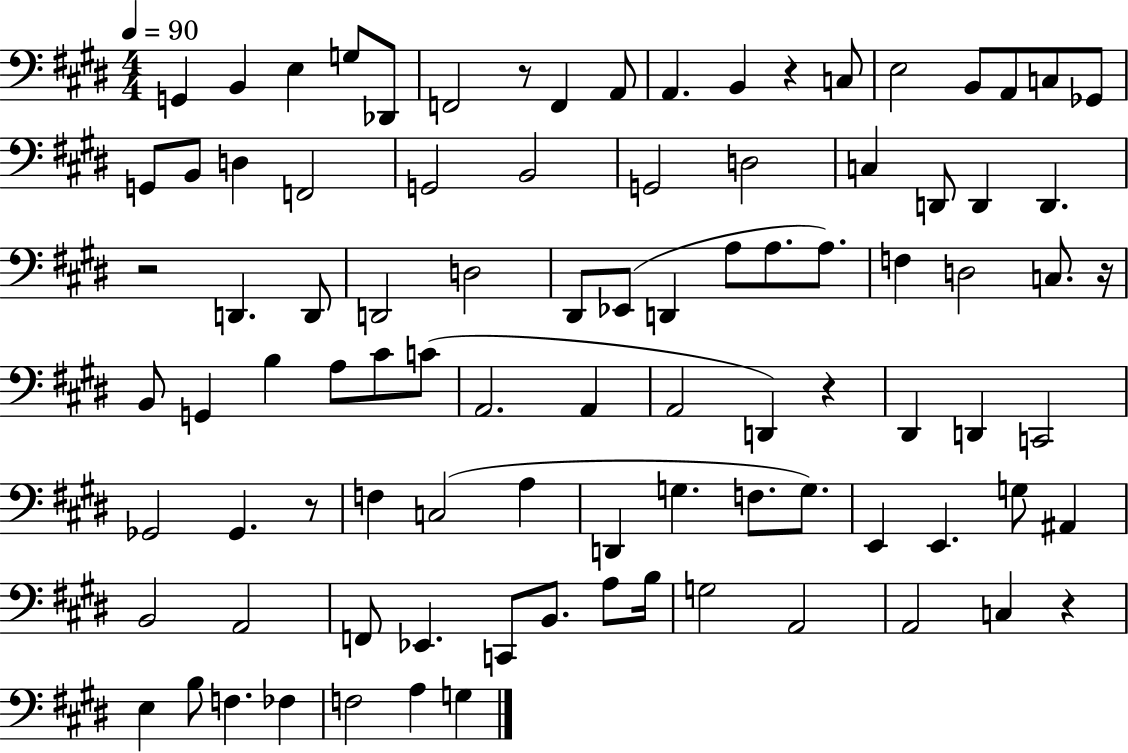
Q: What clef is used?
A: bass